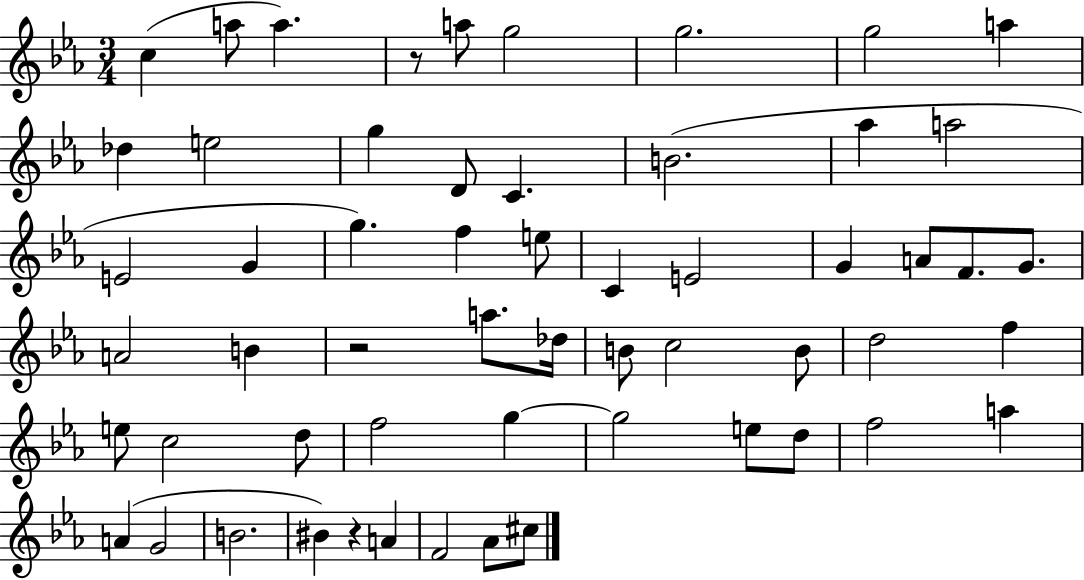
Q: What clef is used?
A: treble